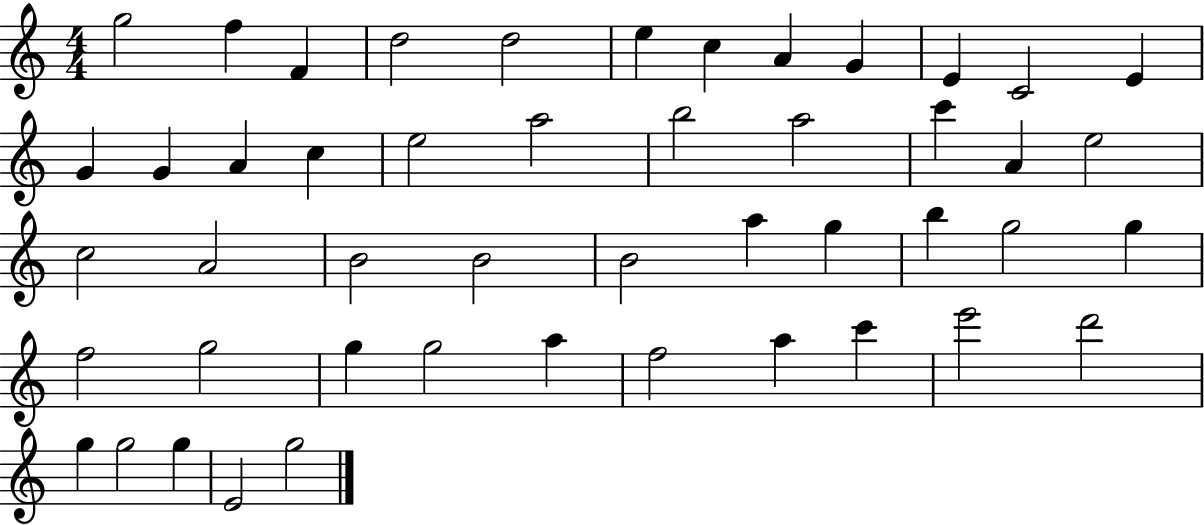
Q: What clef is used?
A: treble